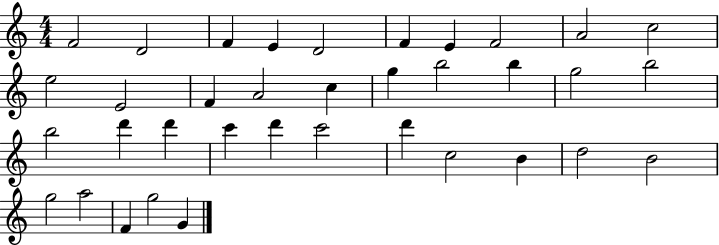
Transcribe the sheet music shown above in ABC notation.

X:1
T:
M:4/4
L:1/8
K:C
F4 D4 | F2 E2 D4 | F2 E2 F4 | A4 c4 |
e4 E4 | F2 A4 c2 | g2 b4 b2 | g4 b4 |
b4 d'2 d'2 | c'2 d'2 c'4 | d'2 c4 B2 | d4 B4 |
g4 a4 | F2 g4 G2 |]